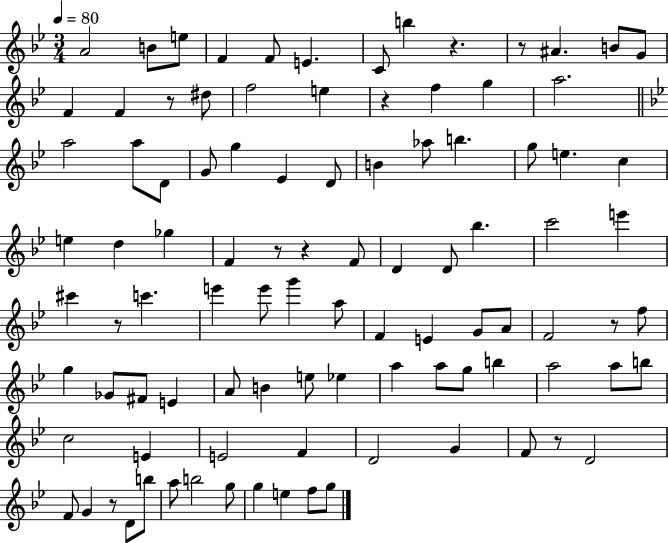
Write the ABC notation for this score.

X:1
T:
M:3/4
L:1/8
Q:1/4=80
K:Bb
A4 =B =e | F2 F =E3 | C =b2 z3 | z ^A3 =B G |
F2 F2 z ^d | f4 =e2 | z2 f2 g2 | a6 ||
K:Bb
a4 a D | G g2 E2 D | =B2 _a =b3 | g =e3 c2 |
=e2 d2 _g2 | F2 z z2 F | D2 D b3 | c'4 =e'2 |
^c'2 z =c'3 | =e'2 =e' g'2 a | F2 =E2 G A | F4 z f |
g2 _G ^F =E2 | A =B2 =e _e2 | a2 a g =b2 | a4 a =b |
c4 =E2 | =E4 F2 | D4 G2 | F z D4 |
F G2 z D =b | a =b4 g | g2 =e2 f g |]